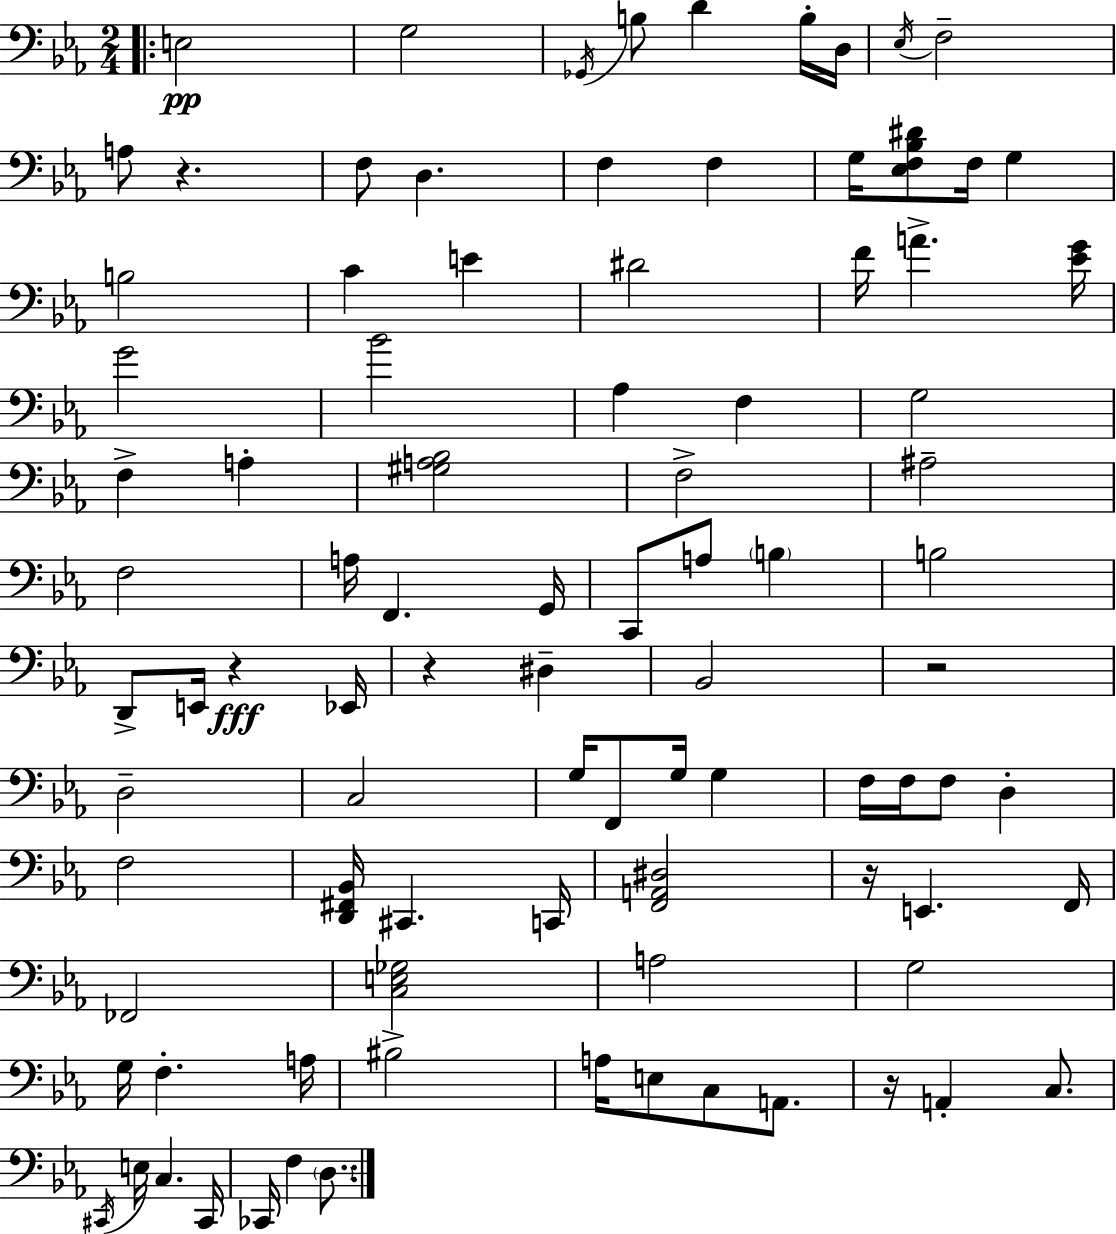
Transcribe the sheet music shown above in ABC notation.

X:1
T:
M:2/4
L:1/8
K:Eb clef=bass
|: !pp!=E,4 | G,4 | {/_G,,/2} =B, D2 .=B,/2 D,/2 | {/E,/2} !tenuto!F,4 |
=A, z3 | F, D,3 | F,2 F,2 | G,/2 [E,F,B,^D] F,/2 G,2 |
=B,4 | C2 =E2 | ^D4 | F/2 !accent!=A3 [EG]/2 |
G4 | B4 | A,2 F,2 | G,4 |
!accent!F,2 .=A,2 | [^G,=A,B,]4 | !accent!F,4 | !tenuto!^A,4 |
F,4 | =A,/2 F,,3 G,,/2 | C,, =A, =B,2 | =B,4 |
!accent!D,, =E,,/2 !fff!z2 _E,,/2 | z2 !tenuto!^D,2 | B,,4 | z4 |
!tenuto!D,4 | C,4 | G,/2 F,, G,/2 G,2 | F,/2 F,/2 F, .D,2 |
F,4 | [D,,^F,,B,,]/2 ^C,,3 =C,,/2 | [F,,=A,,^D,]4 | z/2 =E,,3 F,,/2 |
_F,,4 | [C,=E,_G,]4 | =A,4 | G,4 |
G,/2 .F,3 =A,/2 | !accent!^B,4 | =A,/2 =E, C, =A,,3/2 | z/2 .=A,,2 C,3/2 |
{/^C,,/2} =E,/2 =C,3 ^C,,/2 | _C,,/2 F,2 D,3/2 :|